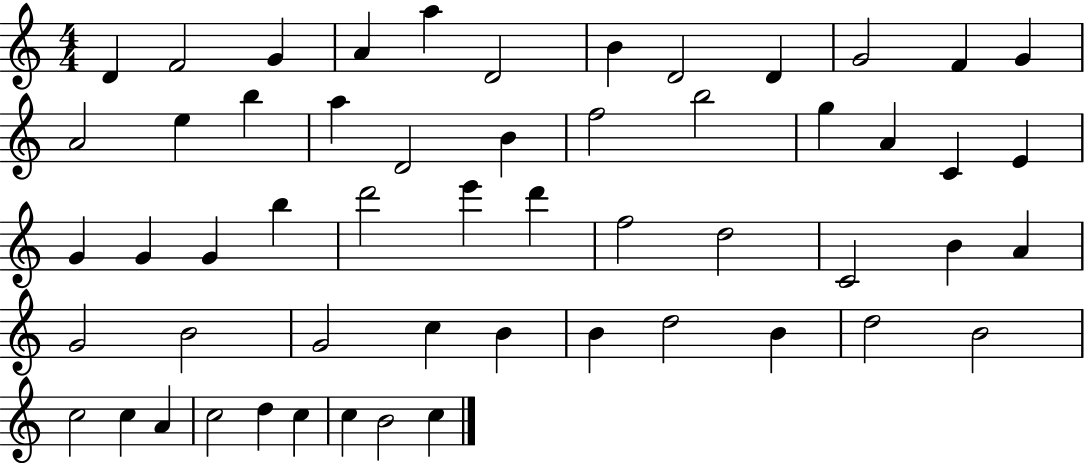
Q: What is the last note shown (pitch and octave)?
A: C5